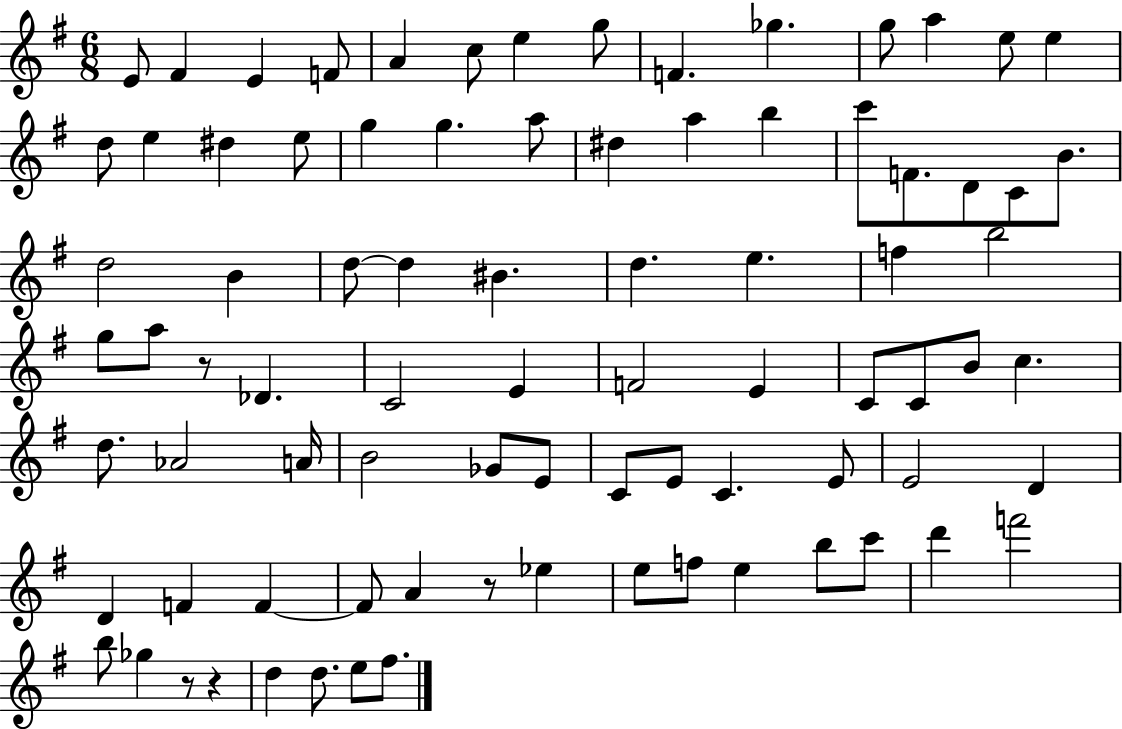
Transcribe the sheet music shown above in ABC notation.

X:1
T:
M:6/8
L:1/8
K:G
E F2 E2 =F | A2 c e2 g | =F3 _g3 | g a2 e e2 |
d e2 ^d2 e | g2 g3 a | ^d2 a2 b2 | c' =F3/2 D C B3/2 |
d4 B2 | d- d2 ^B3 | d3 e3 | =f2 b4 |
g a z _D3 | C4 E2 | =F4 E2 | C C B c3 |
d3/2 _A4 =A/2 | B4 _G E | C E C3 E | E4 D2 |
D2 =F2 =F2- | =F A2 z _e2 | e =f e2 b c' | d'2 =f'4 |
b _g2 z z2 | d2 d3/2 e f3/2 |]